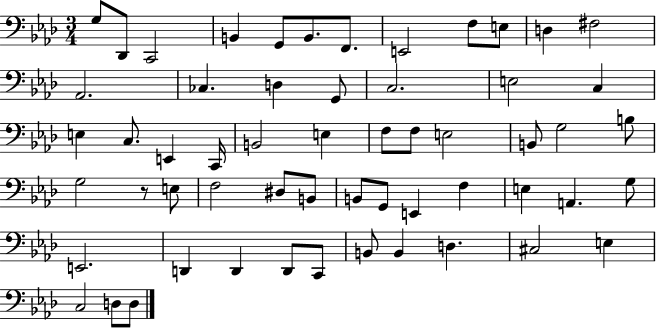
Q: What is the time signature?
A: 3/4